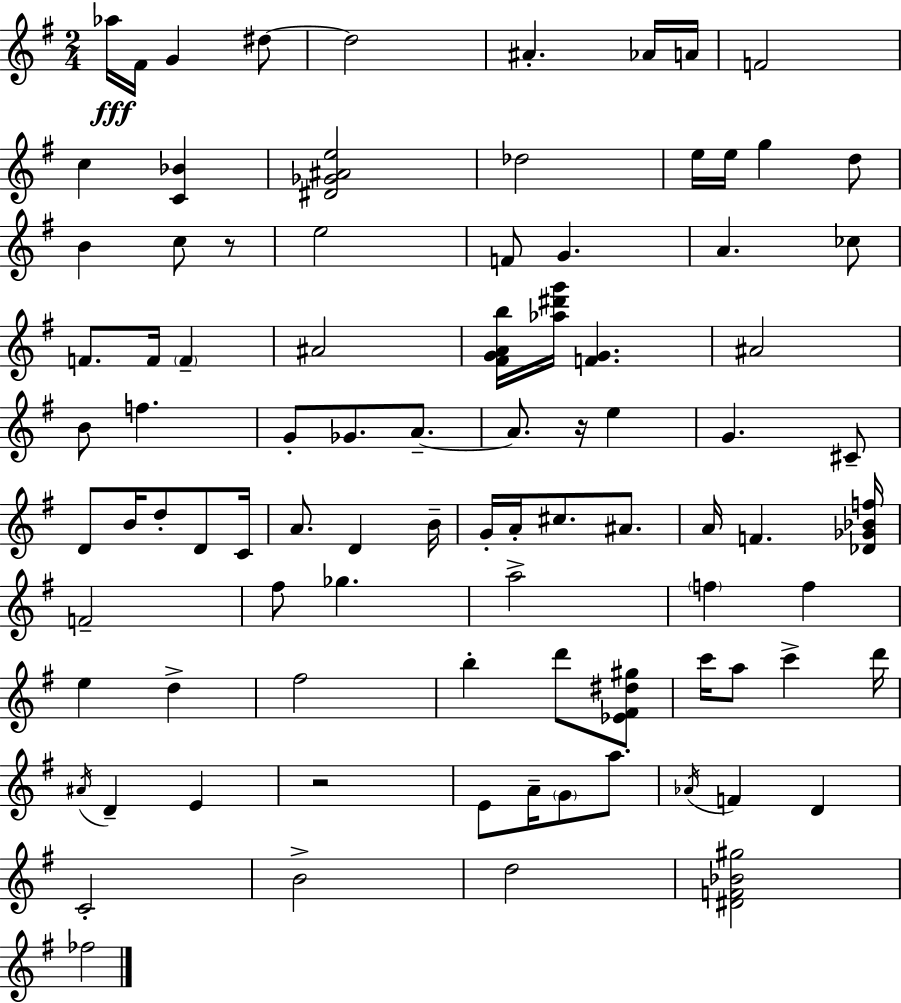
X:1
T:
M:2/4
L:1/8
K:G
!fff!_a/2 F/2 G2 ^d- | ^d4 | .^A3 _A/2 =A/2 | =F4 |
c2 [C_B]2 | [^D_G^Ae]4 | _d4 | e/2 e/2 g2 d |
B2 c z | e4 | =F G3 | A3 _c |
=F3/2 =F/2 !tenuto!=F2 | ^A4 | [FGAb]/2 [_a^d'g']/2 [=FG]3 | ^A4 |
B =f3 | .G _G3/2 !tenuto!A3/2- | A3/2 z/2 e2 | G3 !tenuto!^C |
D B/2 .d D C/2 | A3/2 D2 !tenuto!B/2 | .G/2 .A/2 ^c3/2 ^A3/2 | A/2 =F3 [_D_G_B=f]/2 |
!tenuto!=F4 | f _g3 | !accent!a4 | =f2 =f2 |
e2 !accent!d2 | f4 | .b2 d' [_EF^d^g] | c'/2 a !accent!c'2 d'/2 |
{/^A/2} !tenuto!D2 E2 | z4 | E !tenuto!A/2 G a3/2 | {/_A/2} =F2 D2 |
.C4 | !accent!B4 | d4 | [^D=F_B^g]4 |
_f4 |]